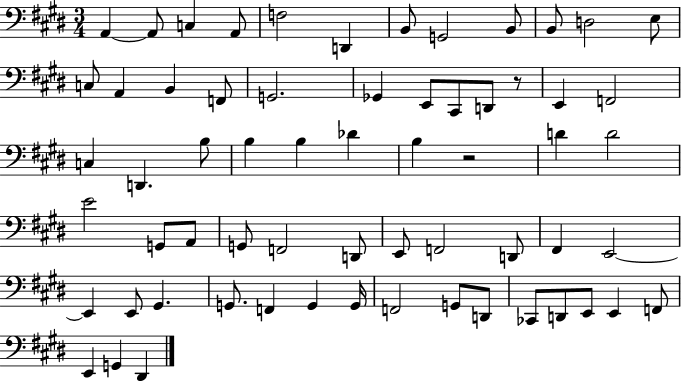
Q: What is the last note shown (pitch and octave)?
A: D#2